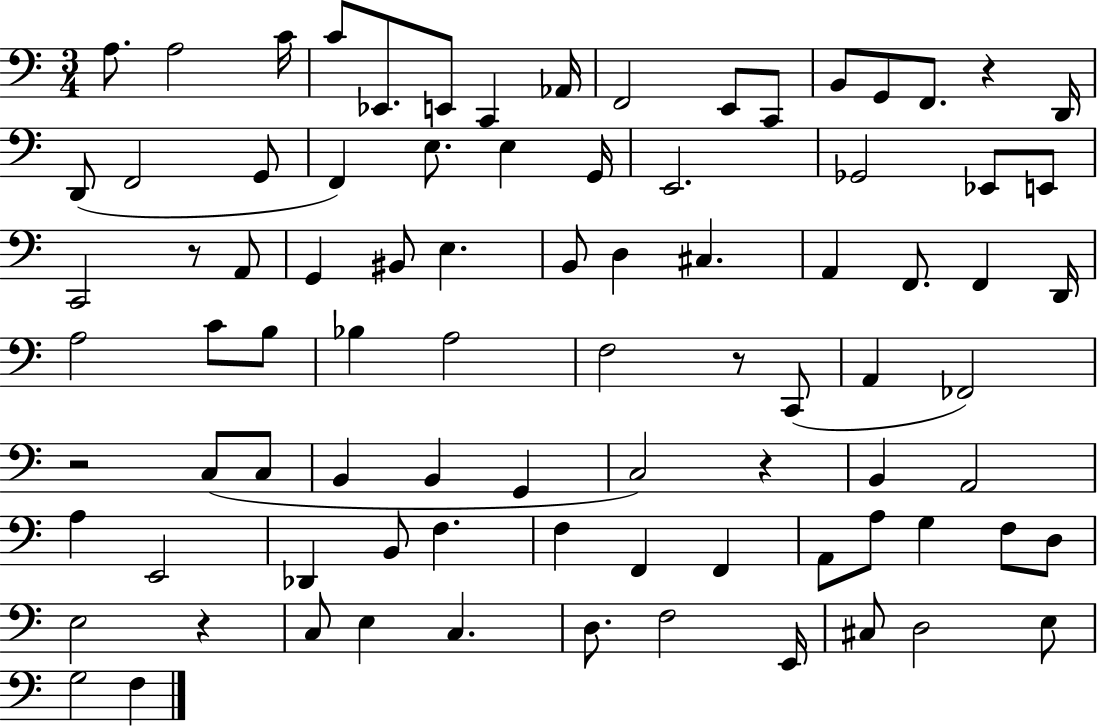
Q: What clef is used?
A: bass